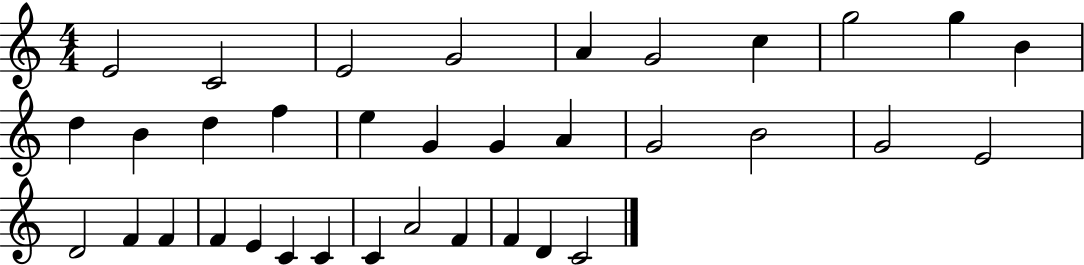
{
  \clef treble
  \numericTimeSignature
  \time 4/4
  \key c \major
  e'2 c'2 | e'2 g'2 | a'4 g'2 c''4 | g''2 g''4 b'4 | \break d''4 b'4 d''4 f''4 | e''4 g'4 g'4 a'4 | g'2 b'2 | g'2 e'2 | \break d'2 f'4 f'4 | f'4 e'4 c'4 c'4 | c'4 a'2 f'4 | f'4 d'4 c'2 | \break \bar "|."
}